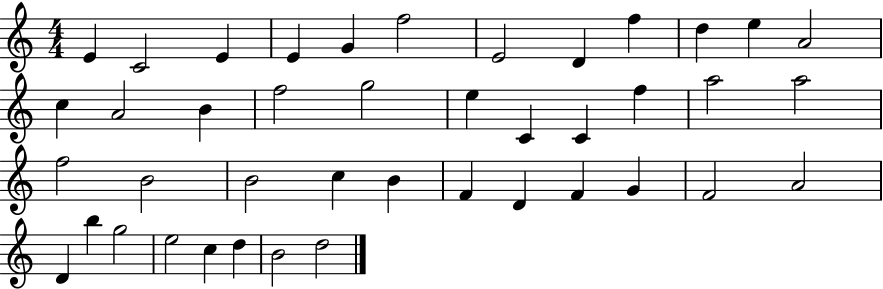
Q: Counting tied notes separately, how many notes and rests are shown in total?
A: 42